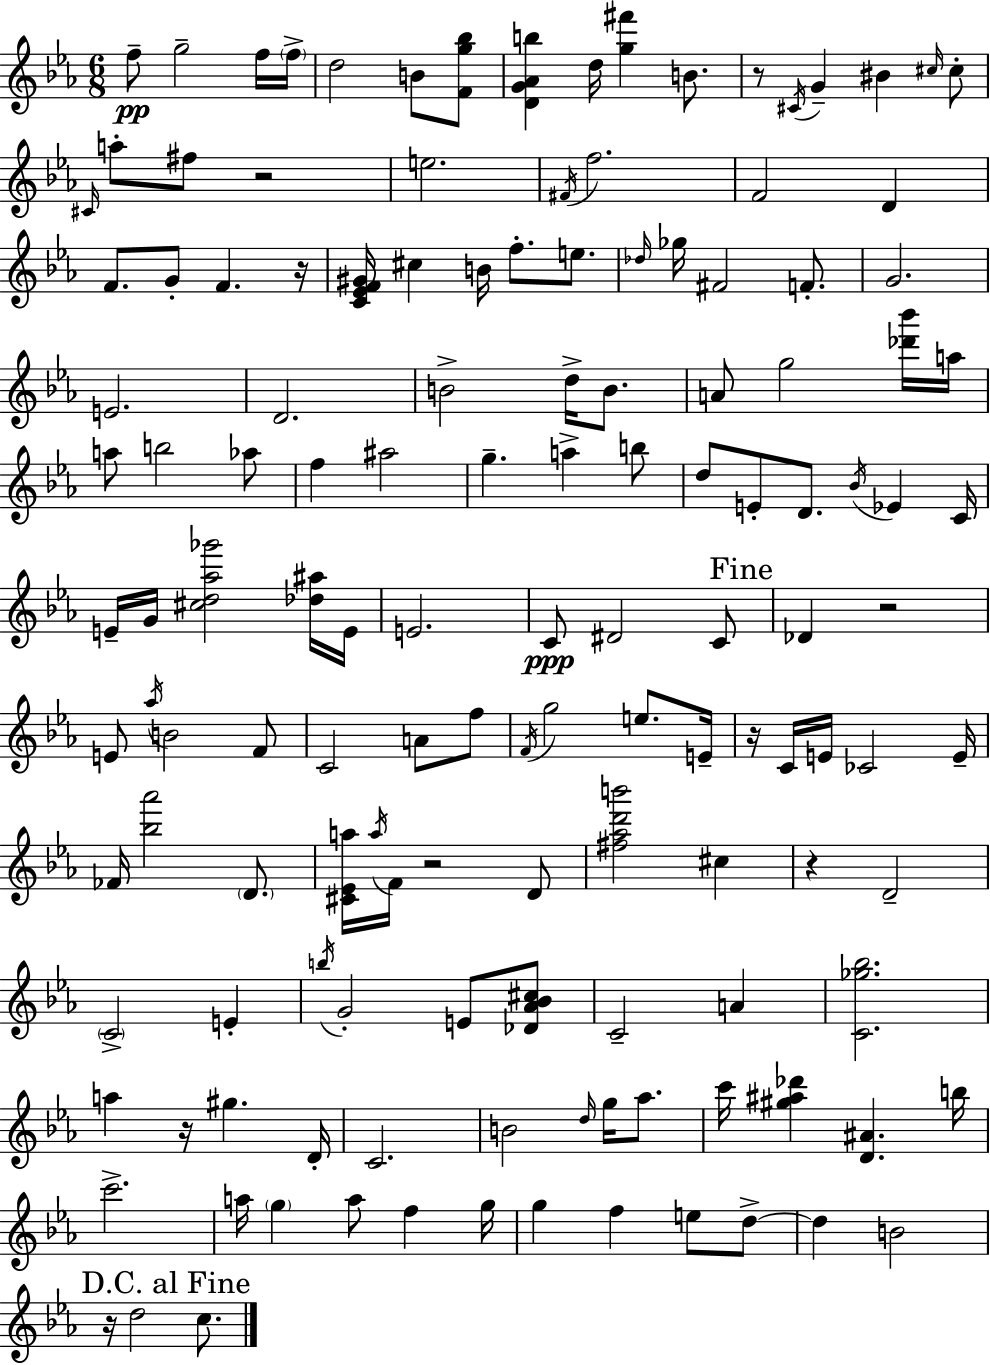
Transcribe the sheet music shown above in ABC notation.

X:1
T:
M:6/8
L:1/8
K:Eb
!pp!!tenuto!f !tenuto!g4 f/2 !accent!f/2 | d4 =B [Fg_b] | [DGA=b]2 d/2 [g^f']2 =B3/2 | z {/^C/2} !tenuto!G2 ^B2 {^c/2} .^c |
{^C/2} .=a ^f z4 | =e6 | {/^F/2} =f6 | F4 D2 |
F3/2 .G F3 z/2 | [CEF^G]/2 ^c2 =B/2 .f3/2 =e3/2 | {_d/2} _g/2 ^F4 .=F3/2 | G6 |
=E6 | D6 | !accent!=B4 !accent!d/2 =B3/2 | =A g4 [_d'b']/2 =a/2 |
=a =b4 _a | f2 ^a4 | !tenuto!g3 !accent!=a2 =b | d .=E D3/2 {/B/2} _E2 C/2 |
!tenuto!=E/2 G/2 [^cda_g']4 [_d^a]/2 =E/2 | =E6 | !ppp!C ^D4 C "^Fine"| _D2 z4 |
=E {/a/2} =B4 F | C4 =A f | {/F/2} g4 =e3/2 !tenuto!=E/2 | z/2 C/2 =E/2 _C4 !tenuto!=E/2 |
_F/2 [ba']4 D3/2 | [^CE=a]/2 {/=a/2} F/2 z4 D | [^fad'=b']4 ^c2 | z2 !tenuto!D4 |
!accent!C4 .=E2 | {/=b/2} .G4 =E [_DA_B^c] | !tenuto!C4 =A2 | [C_gb]6 |
=a2 z/2 ^g3 .D/2 | C6 | =B4 {d/2} g/2 a3/2 | c'/2 [^g^a_d']2 [=D^A]3 =b/2 |
!accent!c'6 | =a/2 g2 =a f2 g/2 | g2 f2 =e !accent!d- | d2 =B4 |
z/2 d4 c3/2 "^D.C. al Fine"|]